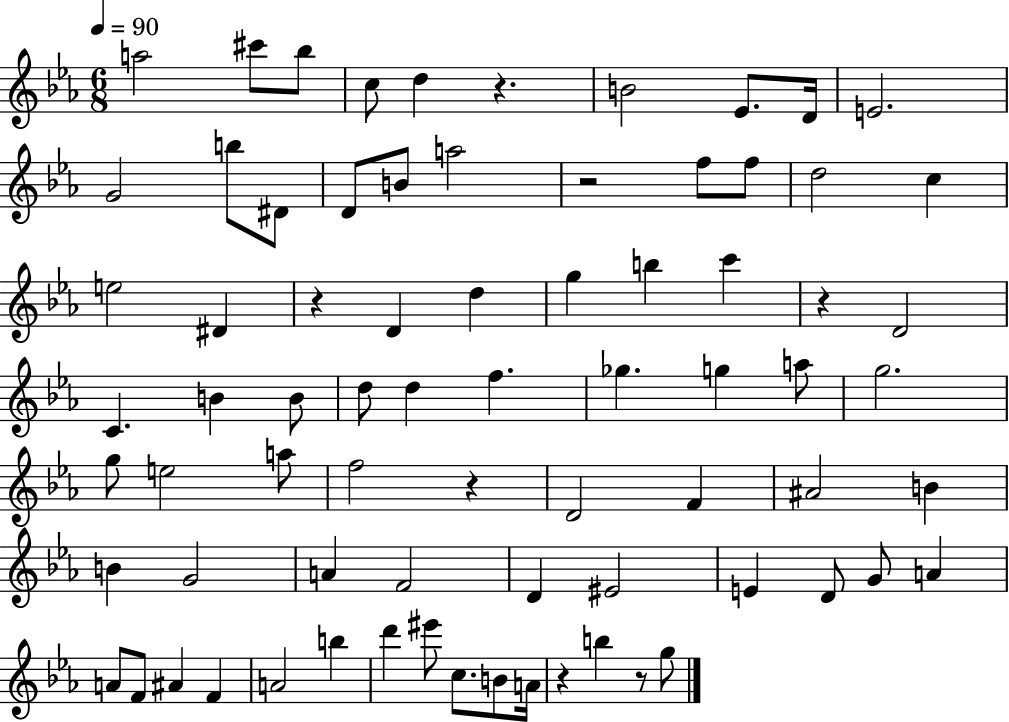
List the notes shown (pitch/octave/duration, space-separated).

A5/h C#6/e Bb5/e C5/e D5/q R/q. B4/h Eb4/e. D4/s E4/h. G4/h B5/e D#4/e D4/e B4/e A5/h R/h F5/e F5/e D5/h C5/q E5/h D#4/q R/q D4/q D5/q G5/q B5/q C6/q R/q D4/h C4/q. B4/q B4/e D5/e D5/q F5/q. Gb5/q. G5/q A5/e G5/h. G5/e E5/h A5/e F5/h R/q D4/h F4/q A#4/h B4/q B4/q G4/h A4/q F4/h D4/q E#4/h E4/q D4/e G4/e A4/q A4/e F4/e A#4/q F4/q A4/h B5/q D6/q E#6/e C5/e. B4/e A4/s R/q B5/q R/e G5/e